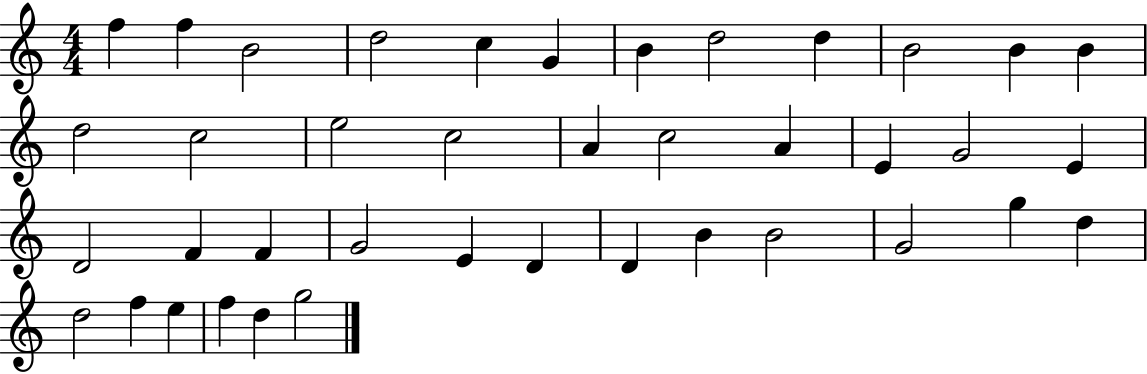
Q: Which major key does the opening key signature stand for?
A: C major